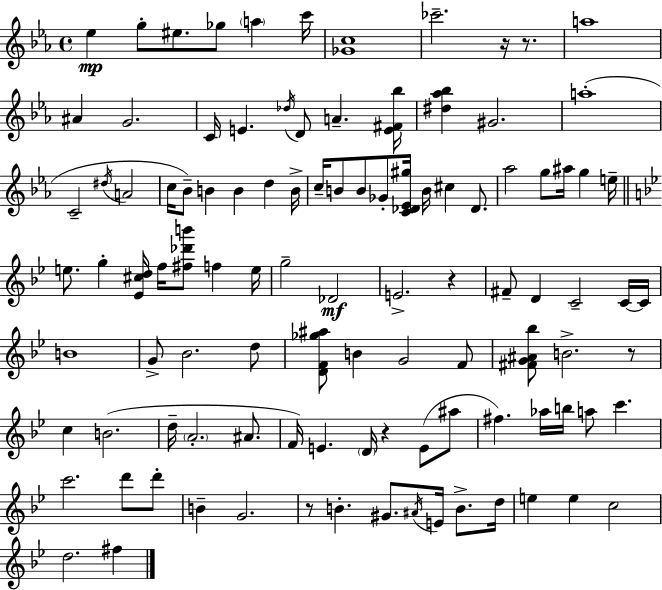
X:1
T:
M:C
L:1/8
K:Cm
!mp!e2 .g ^e3/2 _g =a2 c'/2 | [_Gc]8 | !tenuto!_c'6 z/2 z3/2 | =a8 |
^A2 G6 | C/2 =E3 {/_d/2} =D !tenuto!=A3 [=E^Fb]/2 | [^dab]2 ^G6 | (.=a8 |
!tenuto!C4 {/^d/2} =A4 | c/2 !tenuto!B) =B2 =B2 d2 !accent!=B/2 | !tenuto!c/2 =B =B ._G [C_DE^g]/2 =B/2 ^c2 _D3/2 | a4 g ^a/2 g2 !tenuto!=e/2 ||
K:Bb
=e3/2 .g2 [_E^cd]/2 f/2 [^f_d'=b'] =f2 =e/2 | !tenuto!g4 !mf!_D4 | !accent!=E6 z2 | !tenuto!^F D2 !tenuto!C4 C/2- C/2 |
=B8 | !accent!G B6 d | [DF_g^a] =B2 =G4 F | [^FG^Ab] !accent!=B6 z |
c2 (=B6 | !tenuto!d/2 .A6 ^A3/2 | F/2) =E3 D/2 z2 (=E ^a | ^f3) _a/2 =b/2 =a c'3 |
c'6 d' .d' | !tenuto!=B2 G6 | z .=B3 ^G3/2 {/^A/2} =E/2 !accent!=B3/2 d/2 | =e2 =e2 c4 |
d6 ^f2 |]